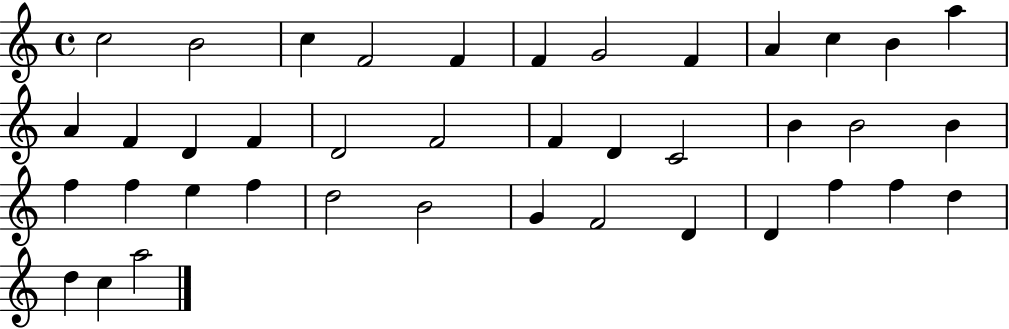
X:1
T:
M:C
L:1/8
K:C
c4 B4 | c2 F4 F2 | F2 G4 F2 | A2 c2 B2 a2 |
A2 F2 D2 F2 | D4 F4 | F2 D2 C4 | B2 B4 B2 |
f2 f2 e2 f2 | d4 B4 | G2 F4 D2 | D2 f2 f2 d2 |
d2 c2 a4 |]